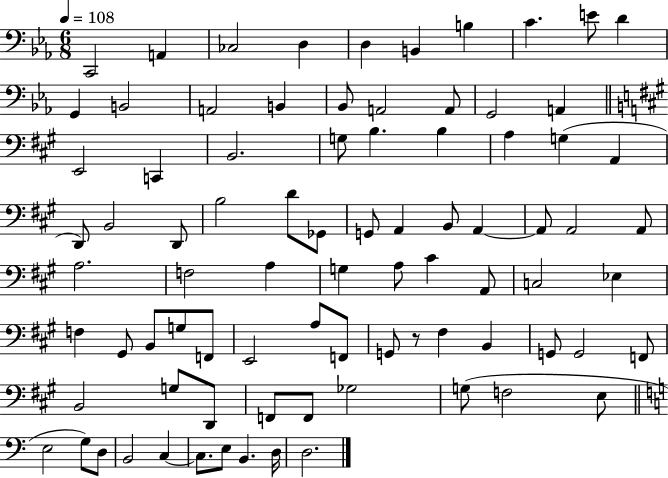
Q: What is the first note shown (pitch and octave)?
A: C2